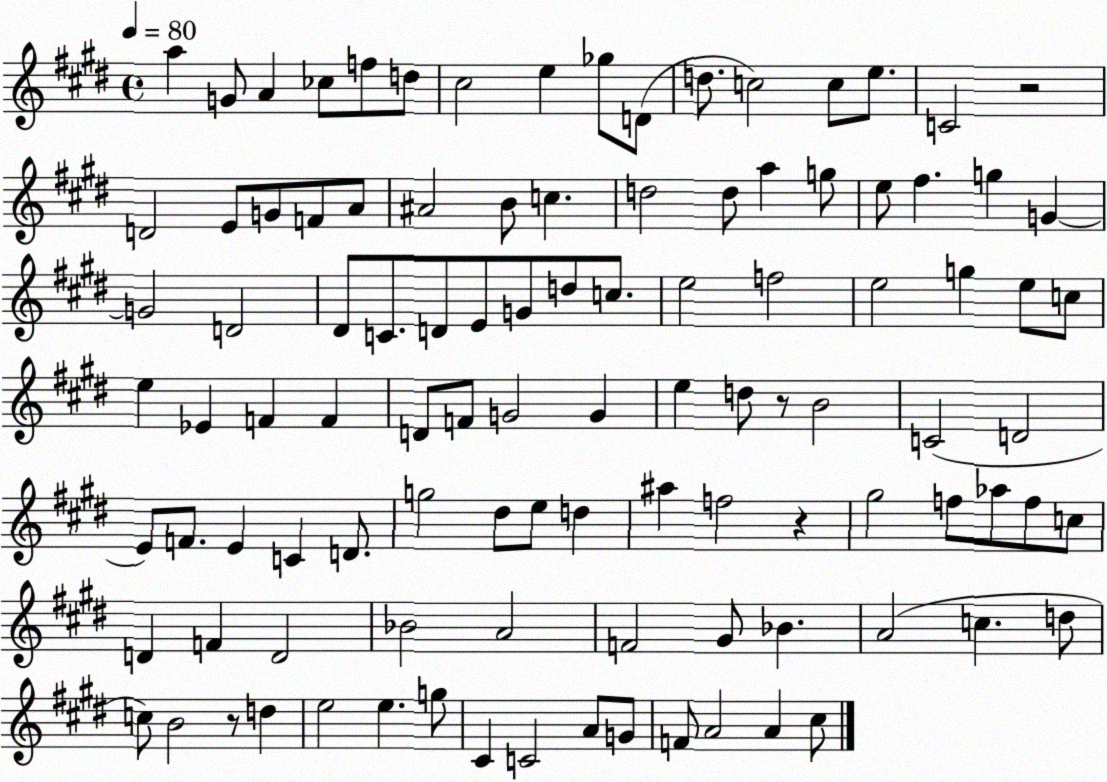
X:1
T:
M:C
L:1/8
Q:1/4=80
K:E
a2 =G A2 _c =f =d | c4 e2 _g (=D | =d3/2 =c4) =c e3/2 | =C4 z4 |
=D4 E =G =F A | ^A4 B =c3 | =d4 =d a2 =g | e f3 =g2 =G2- |
=G4 =D4 | D =C3/2 =D E =G =d =c3/2 | e4 =f4 | e4 =g2 e =c |
e2 _E2 =F2 =F2 | =D =F =G4 =G2 | e2 =d z B4 | (=C4 =D4 |
E) =F3/2 E2 =C2 =D3/2 | =g4 d e =d2 | ^a2 =f4 z2 | g4 =f _a =f =c |
=D2 =F2 =D4 | _B4 A4 | =F4 G _B3 | (A4 =c3 =d |
=c) B4 z =d2 | e4 e3 =g | C2 =C4 A =G | =F A4 A2 c |]